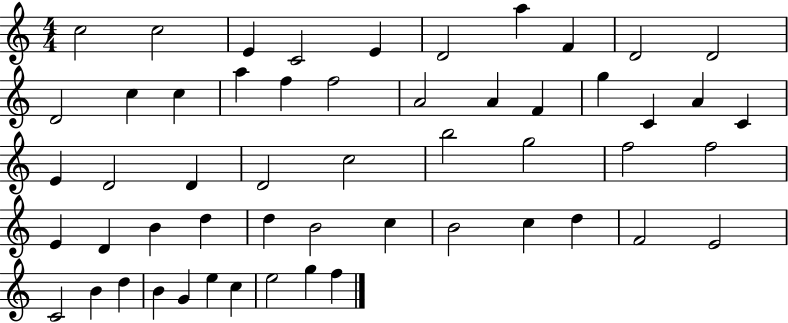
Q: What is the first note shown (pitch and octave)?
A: C5